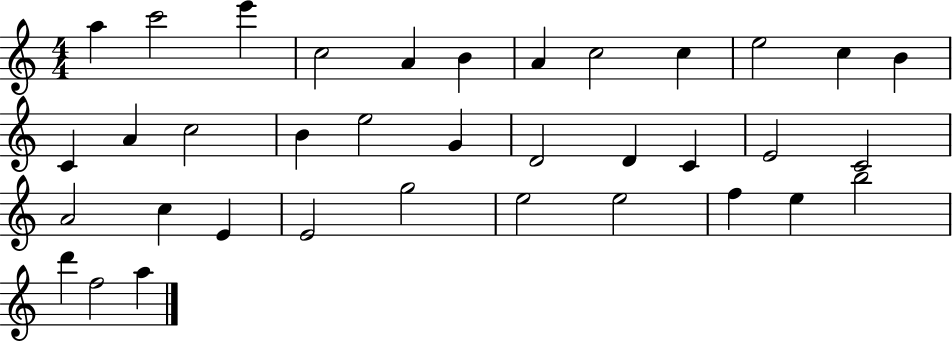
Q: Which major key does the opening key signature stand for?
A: C major